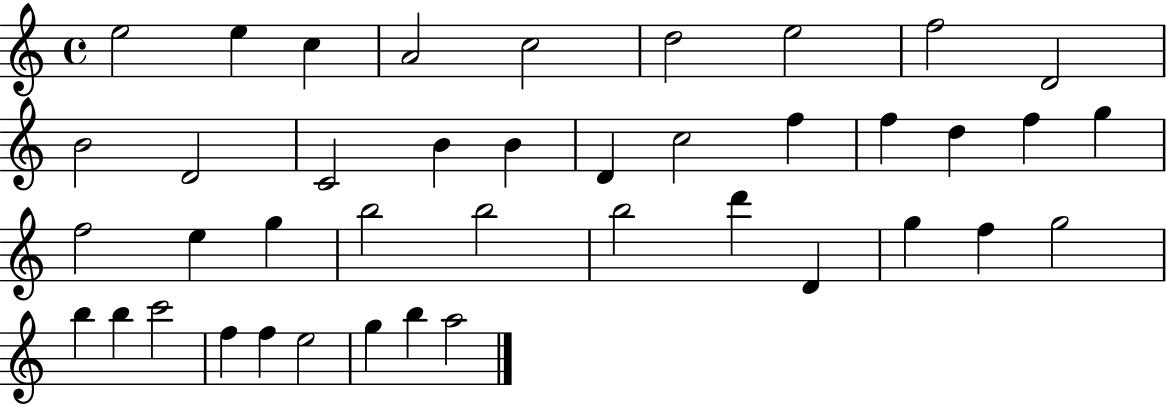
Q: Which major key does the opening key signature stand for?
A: C major